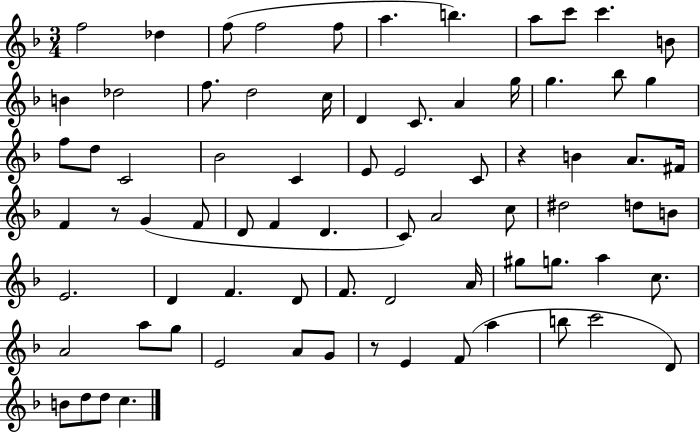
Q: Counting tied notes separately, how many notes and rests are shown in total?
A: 76